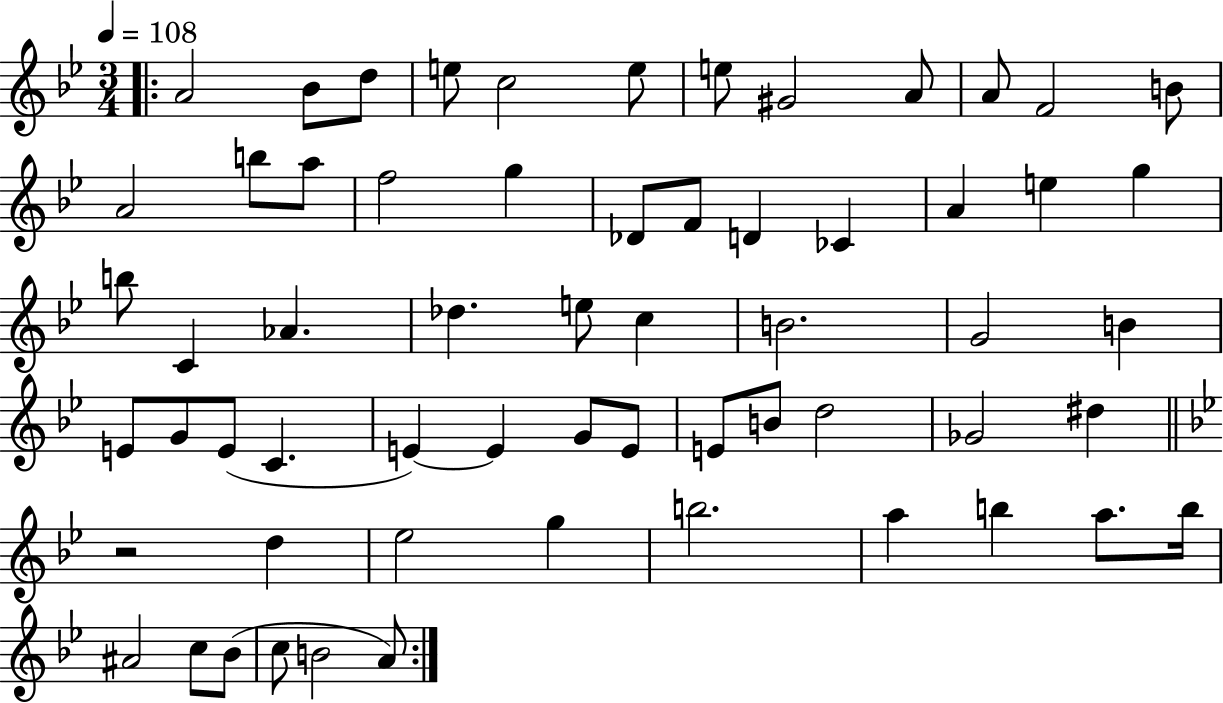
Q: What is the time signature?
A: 3/4